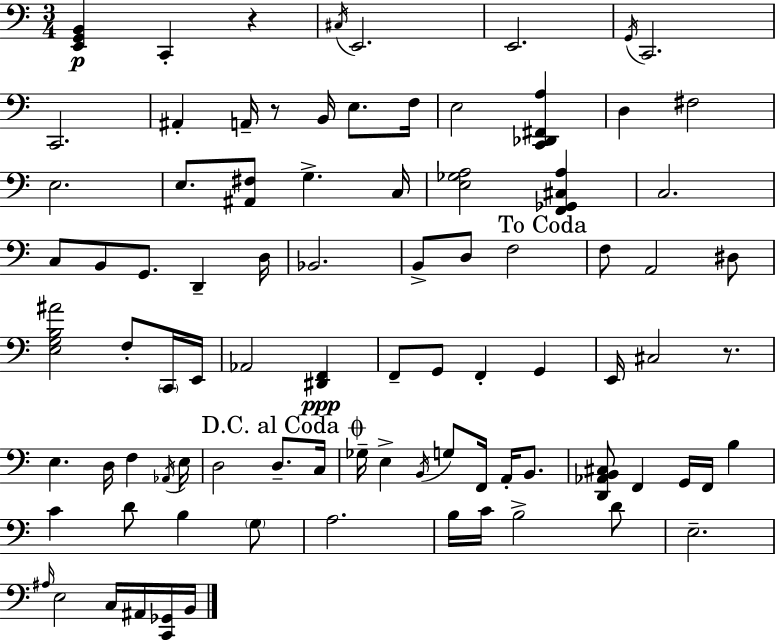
{
  \clef bass
  \numericTimeSignature
  \time 3/4
  \key a \minor
  <e, g, b,>4\p c,4-. r4 | \acciaccatura { cis16 } e,2. | e,2. | \acciaccatura { g,16 } c,2. | \break c,2. | ais,4-. a,16-- r8 b,16 e8. f16 | e2 <c, des, fis, a>4 | d4 fis2 | \break e2. | e8. <ais, fis>8 g4.-> c16 | <e ges a>2 <f, ges, cis a>4 | c2. | \break c8 b,8 g,8. d,4-- d16 | bes,2. | b,8-> d8 f2 | \once \override Score.RehearsalMark.break-visibility = #begin-of-line-invisible \once \override Score.RehearsalMark.self-alignment-X = #RIGHT \mark "To Coda" f8 a,2 dis8 | \break <e g b ais'>2 f8-. \parenthesize c,16 e,16 | aes,2 <dis, f,>4\ppp | f,8-- g,8 f,4-. g,4 | e,16 cis2 r8. | \break e4. d16 f4 \acciaccatura { aes,16 } e16 | d2 d8.-- c16 | \once \override Score.RehearsalMark.break-visibility = #begin-of-line-invisible \once \override Score.RehearsalMark.self-alignment-X = #RIGHT \mark "D.C. al Coda" <>^\markup { \musicglyph "scripts.coda" } ges16-- e4-> \acciaccatura { b,16 } g8 f,16 a,16-. b,8. | <d, aes, b, cis>8 f,4 g,16 f,16 b4 | \break c'4 d'8 b4 \parenthesize g8 | a2. | b16 c'16 b2-> d'8 | e2.-- | \break \grace { ais16 } e2 c16 ais,16 <c, ges,>16 b,16 | \bar "|."
}